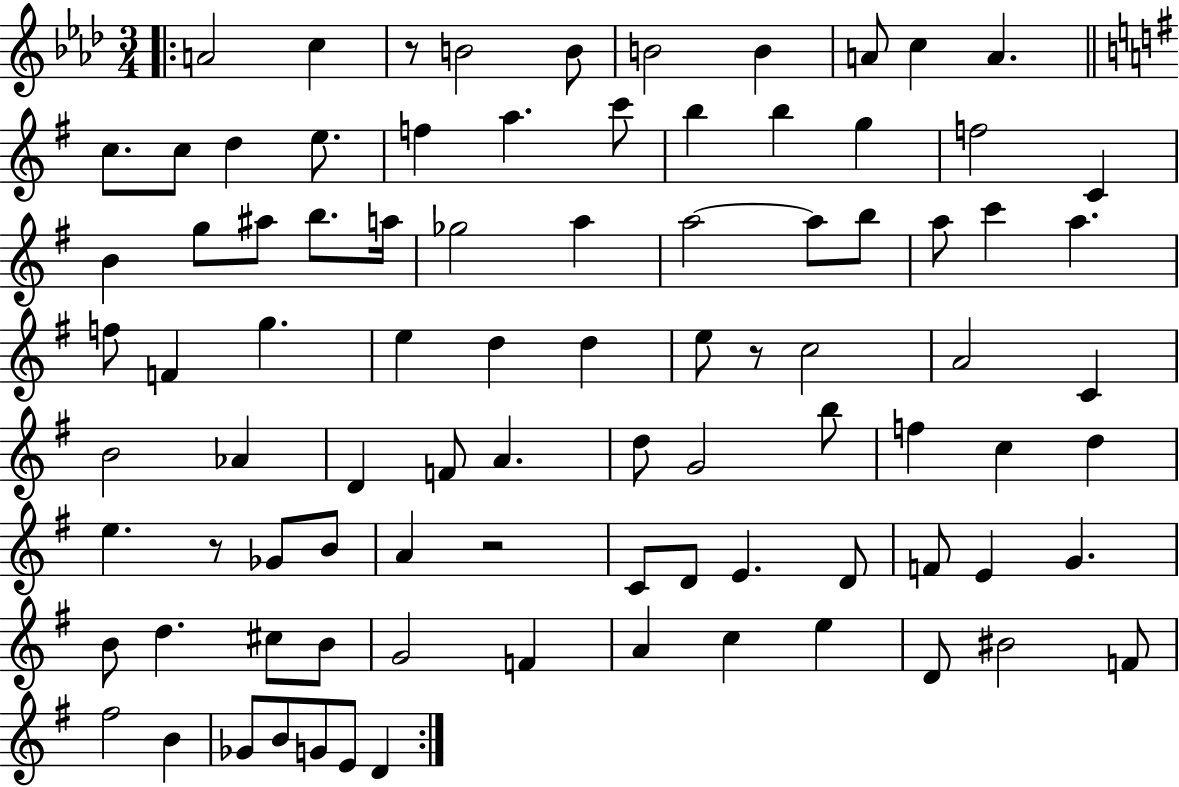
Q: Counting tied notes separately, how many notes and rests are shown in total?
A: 89